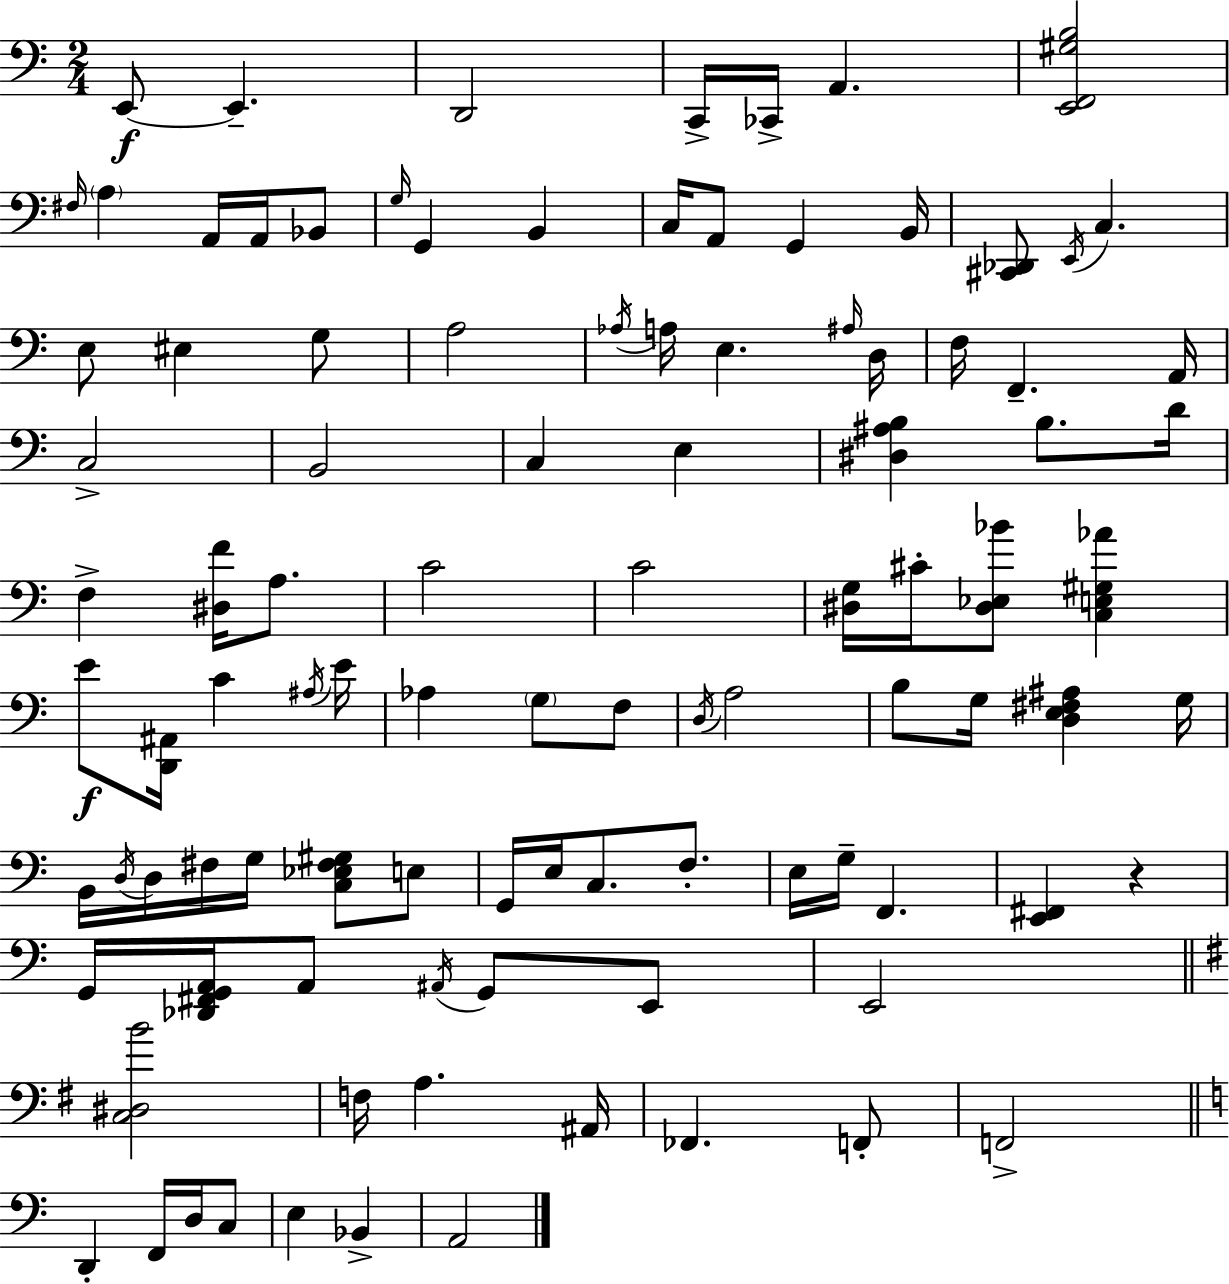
X:1
T:
M:2/4
L:1/8
K:Am clef=bass
!f!E,,- !tenuto!E,,3 | D,,4 | !accent!C,,/2 !accent!_C,,/2 A,,3 | [E,,F,,^G,B,]4 |
{^F,/2} A,2 A,,/2 A,,/2 _B,, | {G,/2} G,,2 B,,2 | C,/2 A,, G,,2 B,,/2 | [^C,,_D,,] {/E,,/2} =C,3 |
E, ^E,2 G, | A,4 | {/_A,/2} =A,/2 E,3 {^A,/2} D,/2 | F,/2 !tenuto!F,,3 A,,/2 |
!accent!C,4 | B,,4 | C,2 E,2 | [^D,^A,B,]2 B,3/2 =D/2 |
!accent!F,2 [^D,F]/2 A,3/2 | C4 | C4 | [^D,G,]/2 .^C/2 [^D,_E,_B] [=C,=E,^G,_A]2 |
!f!E [D,,^A,,]/2 C2 {/^A,/2} E/2 | _A,2 G, F, | {/D,/2} A,4 | B, G,/2 [D,E,^F,^A,]2 G,/2 |
B,,/2 {/D,/2} D,/2 ^F,/2 G,/2 [C,_E,^F,^G,] =E, | G,,/2 E,/2 C,3/2 .F,3/2 | E,/2 !tenuto!G,/2 F,,3 | [E,,^F,,]2 z2 |
G,,/2 [_D,,^F,,G,,A,,]/2 A,, {/^A,,/2} G,, E,, | E,,4 ||
K:G clef=bass
[C,^D,B]4 | =F,/2 A,3 ^A,,/2 | _F,,3 .=F,, | !accent!=F,,4 ||
K:C clef=bass
.D,,2 F,,/2 D,/2 C, | E,2 !accent!_B,,2 | A,,4 |]